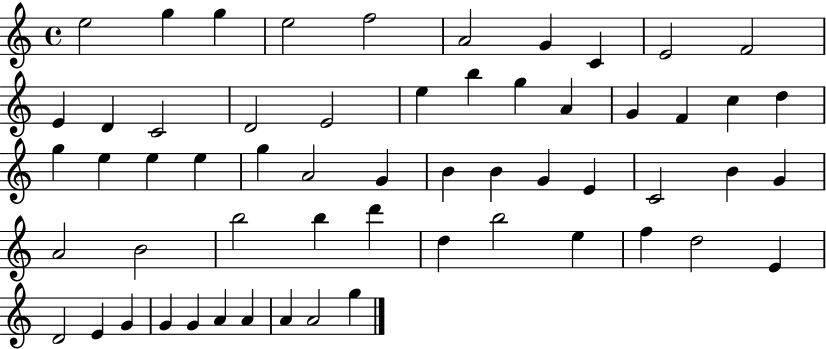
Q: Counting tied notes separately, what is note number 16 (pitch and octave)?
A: E5